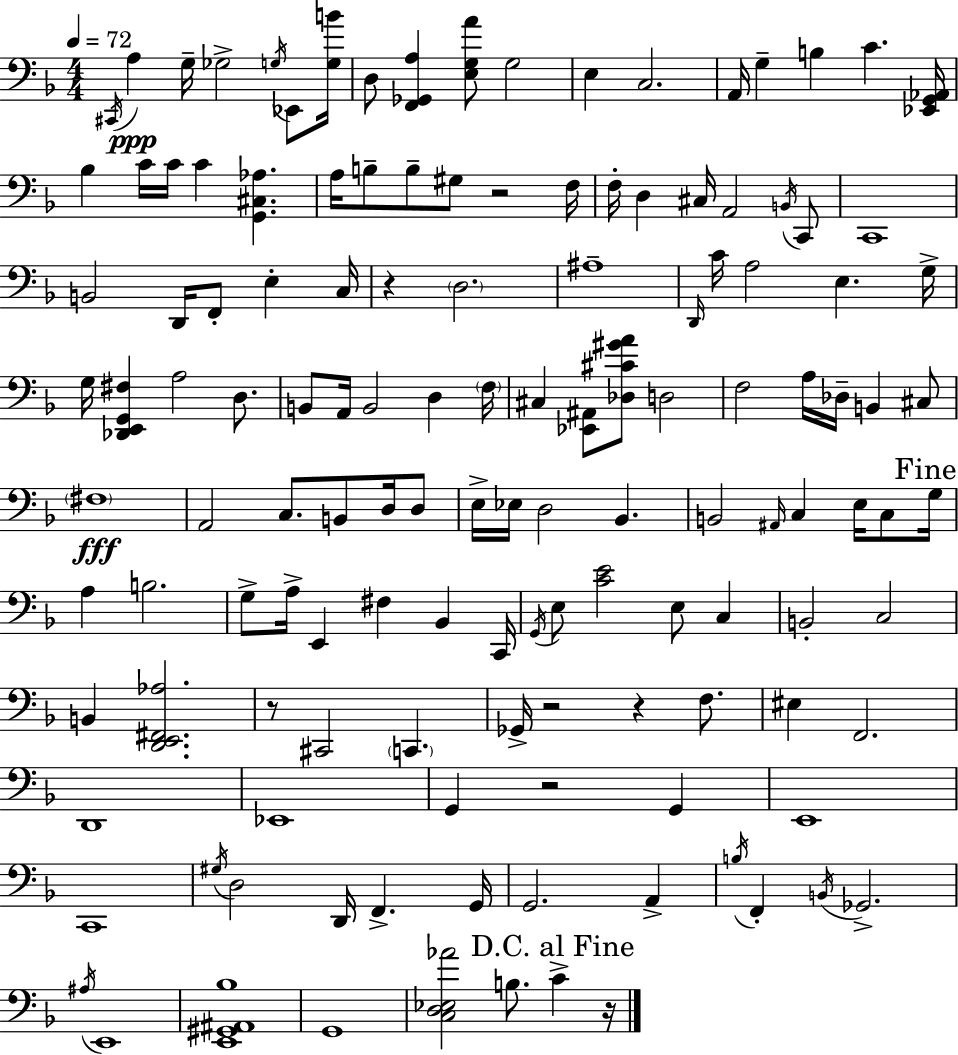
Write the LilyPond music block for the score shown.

{
  \clef bass
  \numericTimeSignature
  \time 4/4
  \key f \major
  \tempo 4 = 72
  \acciaccatura { cis,16 }\ppp a4 g16-- ges2-> \acciaccatura { g16 } ees,8 <g b'>16 | d8 <f, ges, a>4 <e g a'>8 g2 | e4 c2. | a,16 g4-- b4 c'4. <ees, g, aes,>16 | \break bes4 c'16 c'16 c'4 <g, cis aes>4. | a16 b8-- b8-- gis8 r2 f16 | f16-. d4 cis16 a,2 \acciaccatura { b,16 } c,8 | c,1 | \break b,2 d,16 f,8-. e4-. c16 | r4 \parenthesize d2. | ais1-- | \grace { d,16 } c'16 a2 e4. g16-> | \break g16 <des, e, g, fis>4 a2 d8. | b,8 a,16 b,2 d4 \parenthesize f16 | cis4 <ees, ais,>8 <des cis' gis' a'>8 d2 | f2 a16 des16-- b,4 cis8 | \break \parenthesize fis1\fff | a,2 c8. b,8 d16 d8 | e16-> ees16 d2 bes,4. | b,2 \grace { ais,16 } c4 e16 c8 g16 | \break \once \override Score.RehearsalMark.break-visibility = #begin-of-line-invisible \once \override Score.RehearsalMark.self-alignment-X = #RIGHT \mark "Fine" a4 b2. | g8-> a16-> e,4 fis4 bes,4 c,16 | \acciaccatura { g,16 } e8 <c' e'>2 e8 c4 | b,2-. c2 | \break b,4 <d, e, fis, aes>2. | r8 cis,2 \parenthesize c,4. | ges,16-> r2 r4 f8. | eis4 f,2. | \break d,1 | ees,1 | g,4 r2 g,4 | e,1 | \break c,1 | \acciaccatura { gis16 } d2 d,16 f,4.-> g,16 | g,2. a,4-> | \acciaccatura { b16 } f,4-. \acciaccatura { b,16 } ges,2.-> | \break \acciaccatura { ais16 } e,1 | <e, gis, ais, bes>1 | g,1 | <c d ees aes'>2 b8. c'4-> r16 | \break \once \override Score.RehearsalMark.break-visibility = #begin-of-line-invisible \once \override Score.RehearsalMark.self-alignment-X = #RIGHT \mark "D.C. al Fine" \bar "|."
}